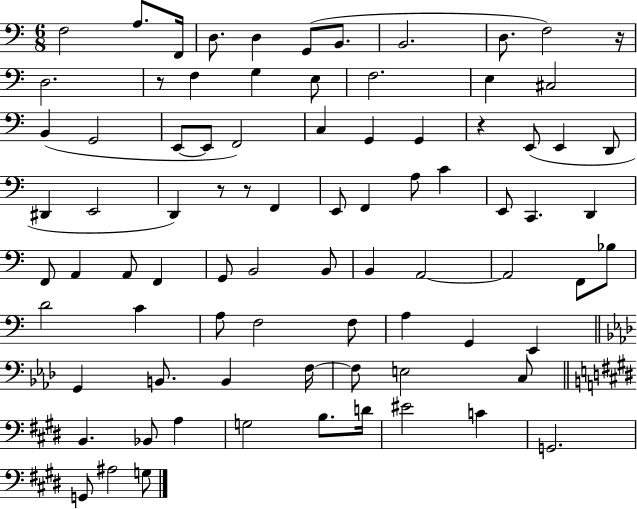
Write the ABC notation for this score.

X:1
T:
M:6/8
L:1/8
K:C clef=bass
F,4 A,3/2 F,,/2 | D,3/2 D,2 (G,, B,,3/2 | B,,6 | D,3/2 F,4) z/2 |
D,6 | z F,2 G,2 E, | F,6 | E,2 ^C,4 |
(B,,2 G,,4 | E,,- E,, F,,4) | C,2 G,,2 G,,2 | z2 (E,, E,,2 D,, |
^D,,2 E,,4 | D,,2) z z F,,2 | E,, F,,2 A, C2 | E,, C,,3 D,,2 |
F,, A,,2 A,, F,,2 | G,, B,,4 B,, | B,,2 A,,4- | A,,4 F,, _B, |
D4 C2 | A, F,4 F, | A,2 G,,2 E,,2 ||
K:Ab clef=bass
G,,2 =B,,3/2 =B,,2 F,/2- | F, =E,4 C, ||
K:E clef=bass
B,,3 _B,, A,2 | =G,4 B,3/2 =D/2 | ^E4 =C2 | =G,,6 |
=G,, ^A,4 =G, |]